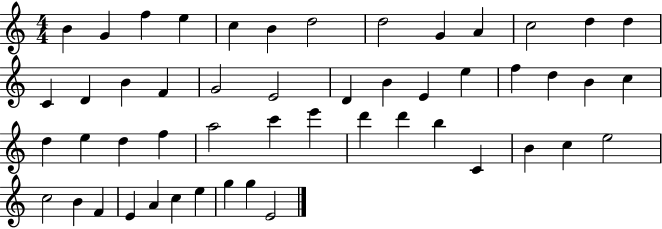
{
  \clef treble
  \numericTimeSignature
  \time 4/4
  \key c \major
  b'4 g'4 f''4 e''4 | c''4 b'4 d''2 | d''2 g'4 a'4 | c''2 d''4 d''4 | \break c'4 d'4 b'4 f'4 | g'2 e'2 | d'4 b'4 e'4 e''4 | f''4 d''4 b'4 c''4 | \break d''4 e''4 d''4 f''4 | a''2 c'''4 e'''4 | d'''4 d'''4 b''4 c'4 | b'4 c''4 e''2 | \break c''2 b'4 f'4 | e'4 a'4 c''4 e''4 | g''4 g''4 e'2 | \bar "|."
}